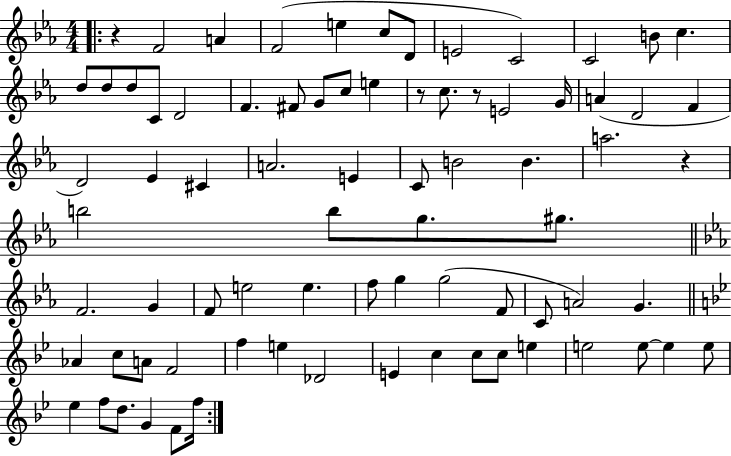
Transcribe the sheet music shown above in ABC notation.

X:1
T:
M:4/4
L:1/8
K:Eb
|: z2 F4 =A2 | (F4 =e2 c D | =E4 C4) | C4 =B c3 |
d d d C D4 | F3 ^F G c =e2 | z c3/2 z =E4 G/2 | (=A2 D4 F2 |
D4) E2 ^C2 | =A6 =E2 | C =B4 =B3 | =a6 z2 |
=b4 =b g3/2 ^g3/2 ||
K:Eb
F6 G2 | F =e4 =e3 | f g2 (g4 F | C =A4) G3 ||
K:Bb
_A2 c =A F4 | f2 =e2 _D4 | =E2 c2 c c =e2 | =e4 =e- =e2 =e |
e2 f d3/2 G2 F f/2 :|